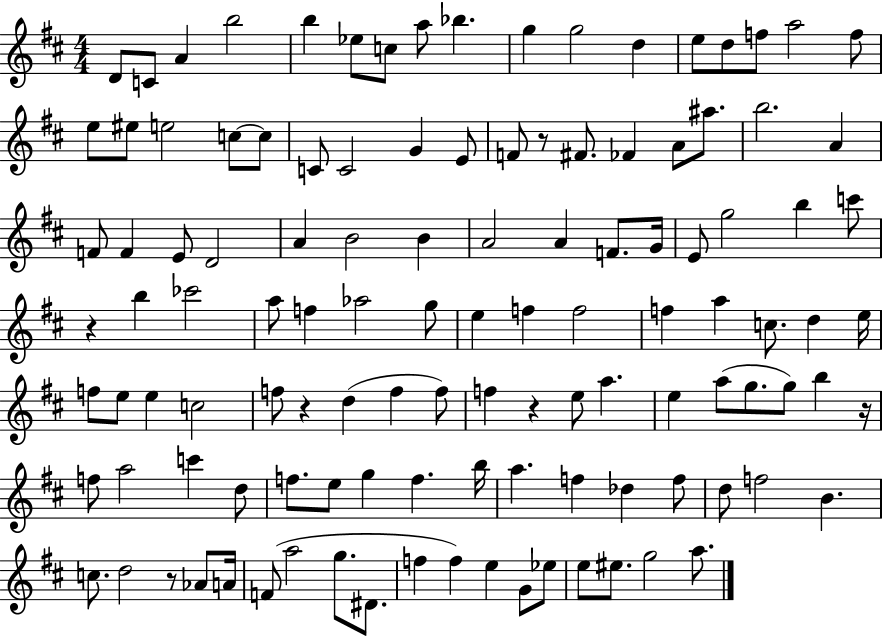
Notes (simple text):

D4/e C4/e A4/q B5/h B5/q Eb5/e C5/e A5/e Bb5/q. G5/q G5/h D5/q E5/e D5/e F5/e A5/h F5/e E5/e E#5/e E5/h C5/e C5/e C4/e C4/h G4/q E4/e F4/e R/e F#4/e. Fb4/q A4/e A#5/e. B5/h. A4/q F4/e F4/q E4/e D4/h A4/q B4/h B4/q A4/h A4/q F4/e. G4/s E4/e G5/h B5/q C6/e R/q B5/q Cb6/h A5/e F5/q Ab5/h G5/e E5/q F5/q F5/h F5/q A5/q C5/e. D5/q E5/s F5/e E5/e E5/q C5/h F5/e R/q D5/q F5/q F5/e F5/q R/q E5/e A5/q. E5/q A5/e G5/e. G5/e B5/q R/s F5/e A5/h C6/q D5/e F5/e. E5/e G5/q F5/q. B5/s A5/q. F5/q Db5/q F5/e D5/e F5/h B4/q. C5/e. D5/h R/e Ab4/e A4/s F4/e A5/h G5/e. D#4/e. F5/q F5/q E5/q G4/e Eb5/e E5/e E#5/e. G5/h A5/e.